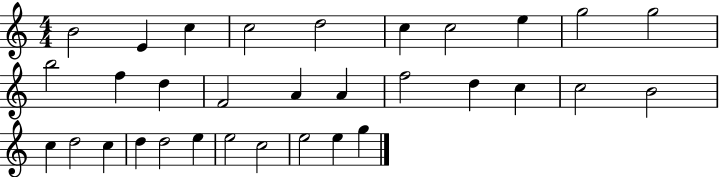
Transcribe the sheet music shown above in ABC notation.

X:1
T:
M:4/4
L:1/8
K:C
B4 E2 c2 | c4 d4 | c2 c4 e2 | g4 g4 |
b4 f2 d2 | F4 A2 A2 | f4 d2 c2 | c4 B4 |
c2 d4 c2 | d2 d4 e2 | e4 c4 | e4 e2 g2 |]